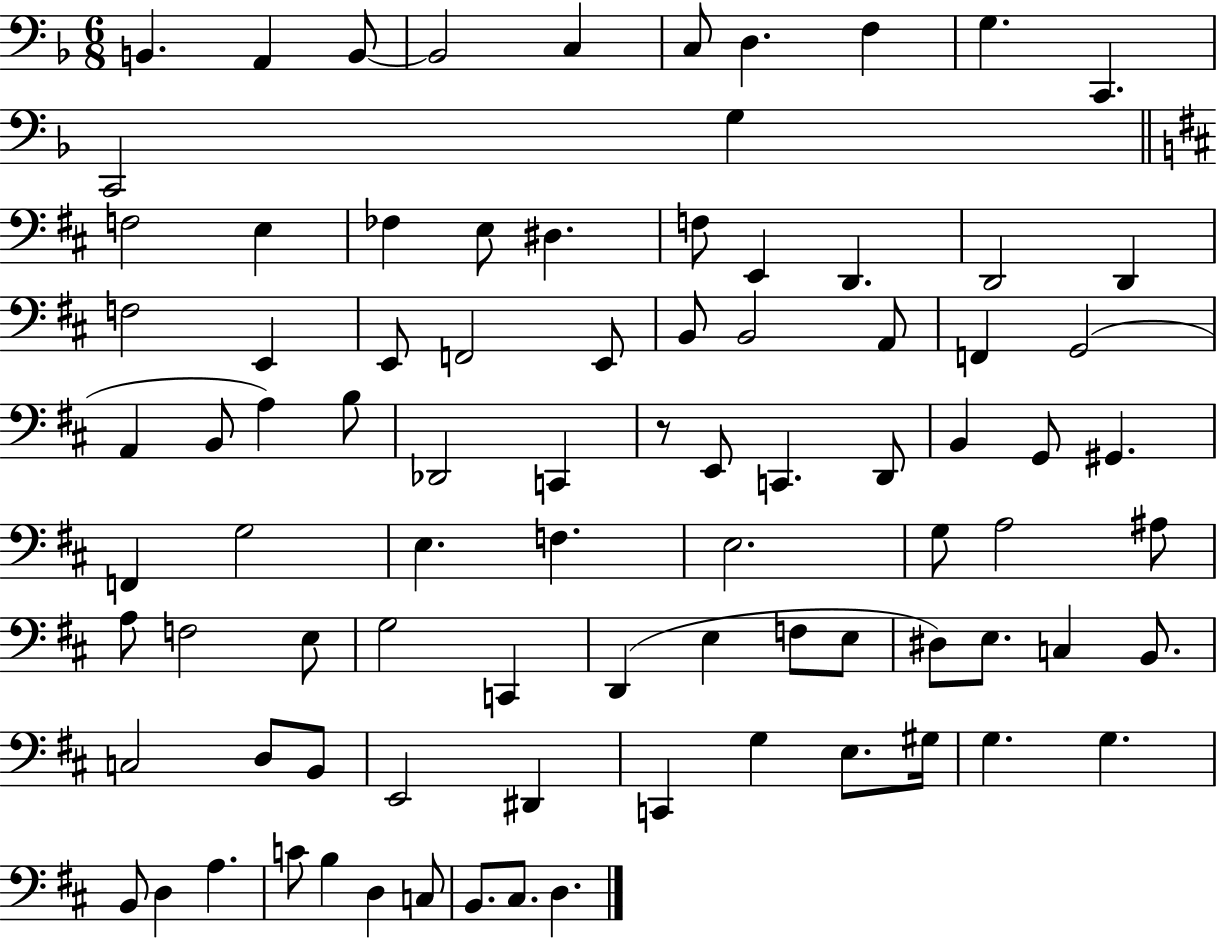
{
  \clef bass
  \numericTimeSignature
  \time 6/8
  \key f \major
  b,4. a,4 b,8~ | b,2 c4 | c8 d4. f4 | g4. c,4. | \break c,2 g4 | \bar "||" \break \key b \minor f2 e4 | fes4 e8 dis4. | f8 e,4 d,4. | d,2 d,4 | \break f2 e,4 | e,8 f,2 e,8 | b,8 b,2 a,8 | f,4 g,2( | \break a,4 b,8 a4) b8 | des,2 c,4 | r8 e,8 c,4. d,8 | b,4 g,8 gis,4. | \break f,4 g2 | e4. f4. | e2. | g8 a2 ais8 | \break a8 f2 e8 | g2 c,4 | d,4( e4 f8 e8 | dis8) e8. c4 b,8. | \break c2 d8 b,8 | e,2 dis,4 | c,4 g4 e8. gis16 | g4. g4. | \break b,8 d4 a4. | c'8 b4 d4 c8 | b,8. cis8. d4. | \bar "|."
}